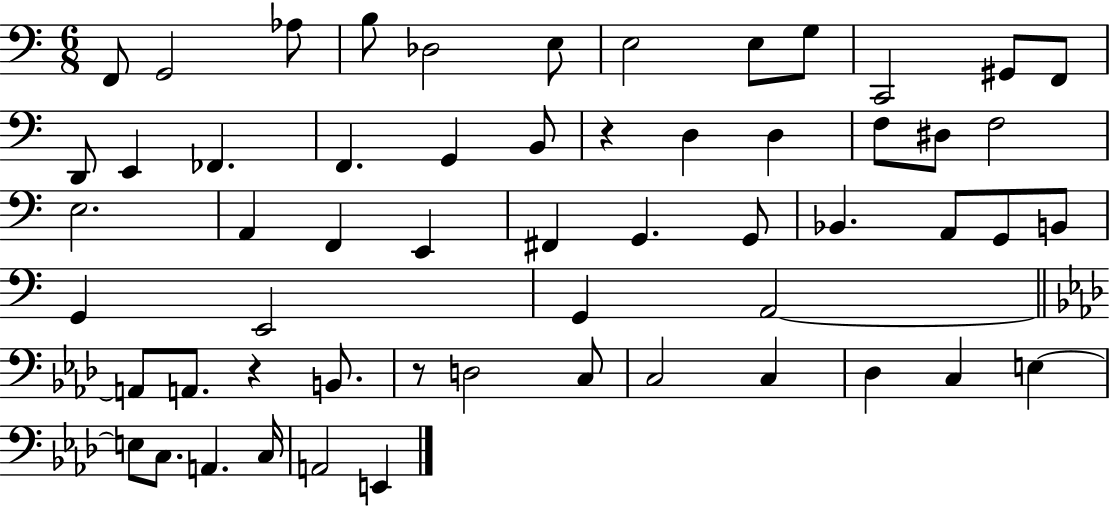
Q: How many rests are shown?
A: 3